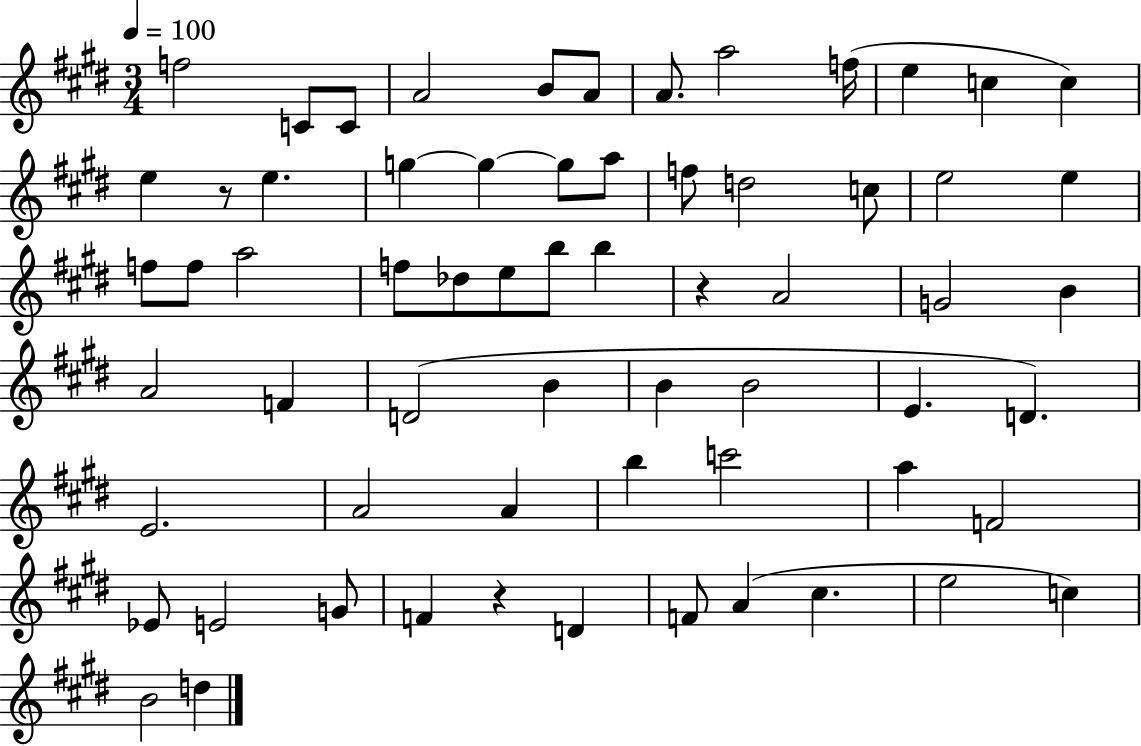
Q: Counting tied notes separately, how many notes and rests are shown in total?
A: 64